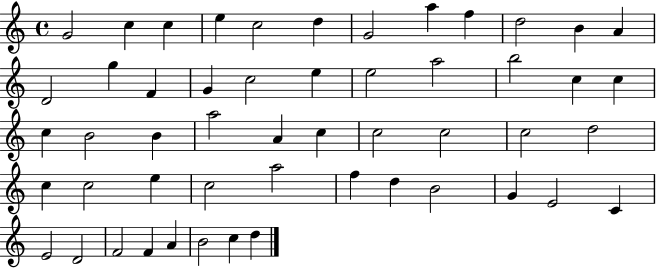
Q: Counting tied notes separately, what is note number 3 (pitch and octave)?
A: C5